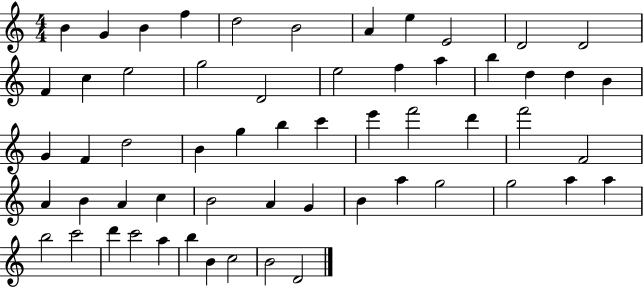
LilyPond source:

{
  \clef treble
  \numericTimeSignature
  \time 4/4
  \key c \major
  b'4 g'4 b'4 f''4 | d''2 b'2 | a'4 e''4 e'2 | d'2 d'2 | \break f'4 c''4 e''2 | g''2 d'2 | e''2 f''4 a''4 | b''4 d''4 d''4 b'4 | \break g'4 f'4 d''2 | b'4 g''4 b''4 c'''4 | e'''4 f'''2 d'''4 | f'''2 f'2 | \break a'4 b'4 a'4 c''4 | b'2 a'4 g'4 | b'4 a''4 g''2 | g''2 a''4 a''4 | \break b''2 c'''2 | d'''4 c'''2 a''4 | b''4 b'4 c''2 | b'2 d'2 | \break \bar "|."
}